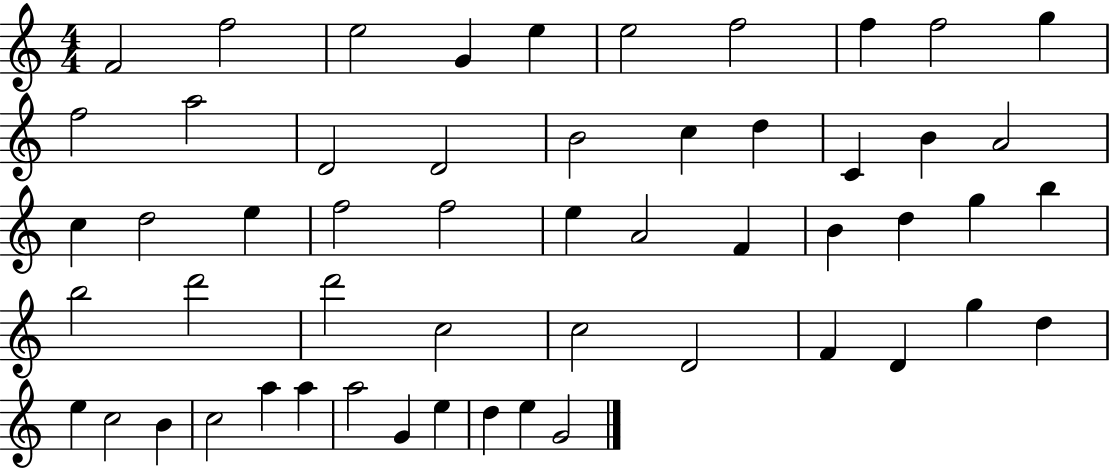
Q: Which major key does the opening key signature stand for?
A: C major